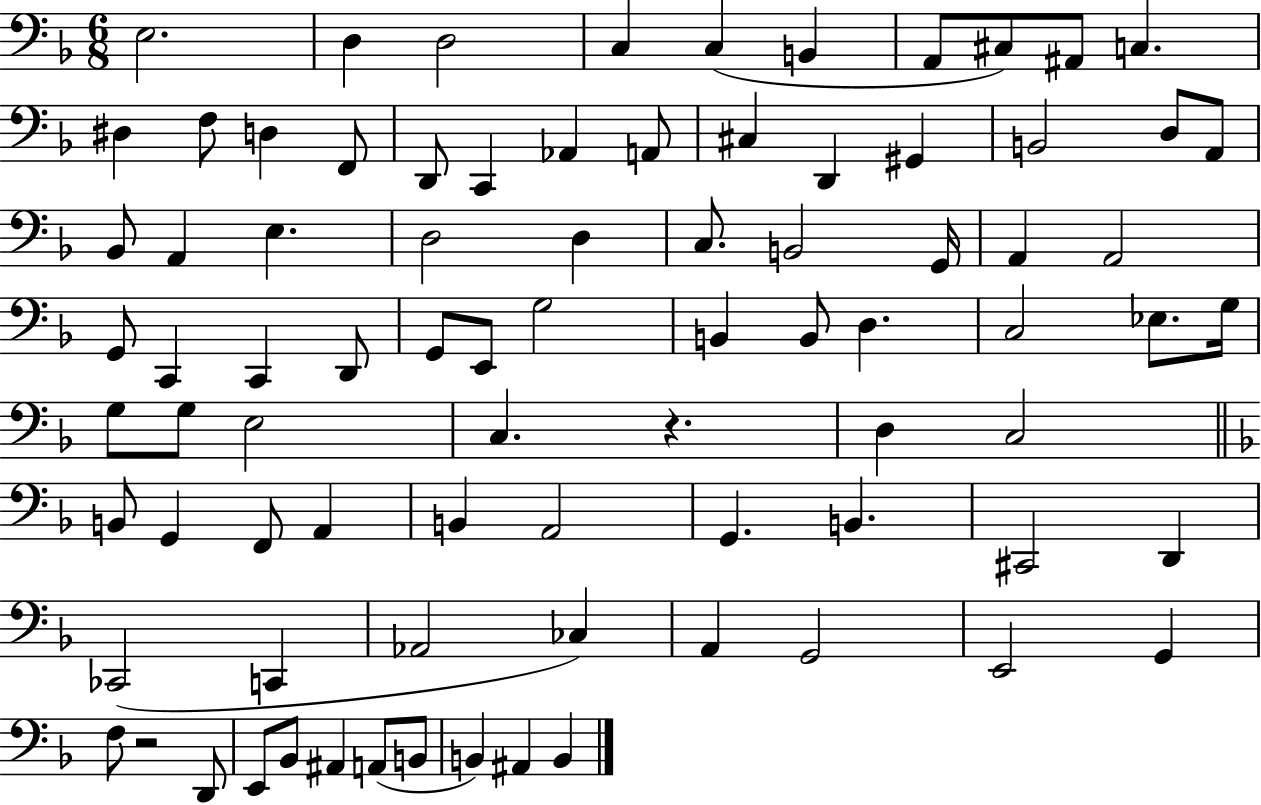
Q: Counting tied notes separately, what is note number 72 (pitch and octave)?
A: F3